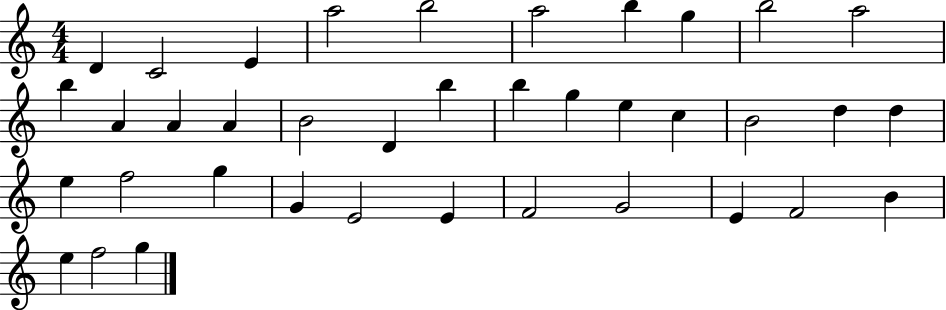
X:1
T:
M:4/4
L:1/8
K:C
D2 C4 E2 | a4 b4 | a4 b2 g2 | b4 a4 |
b2 A2 A2 A2 | B4 D2 b2 | b2 g2 e2 c2 | B4 d2 d2 |
e2 f4 g2 | G2 E4 E2 | F4 G4 | E2 F4 B2 |
e2 f4 g2 |]